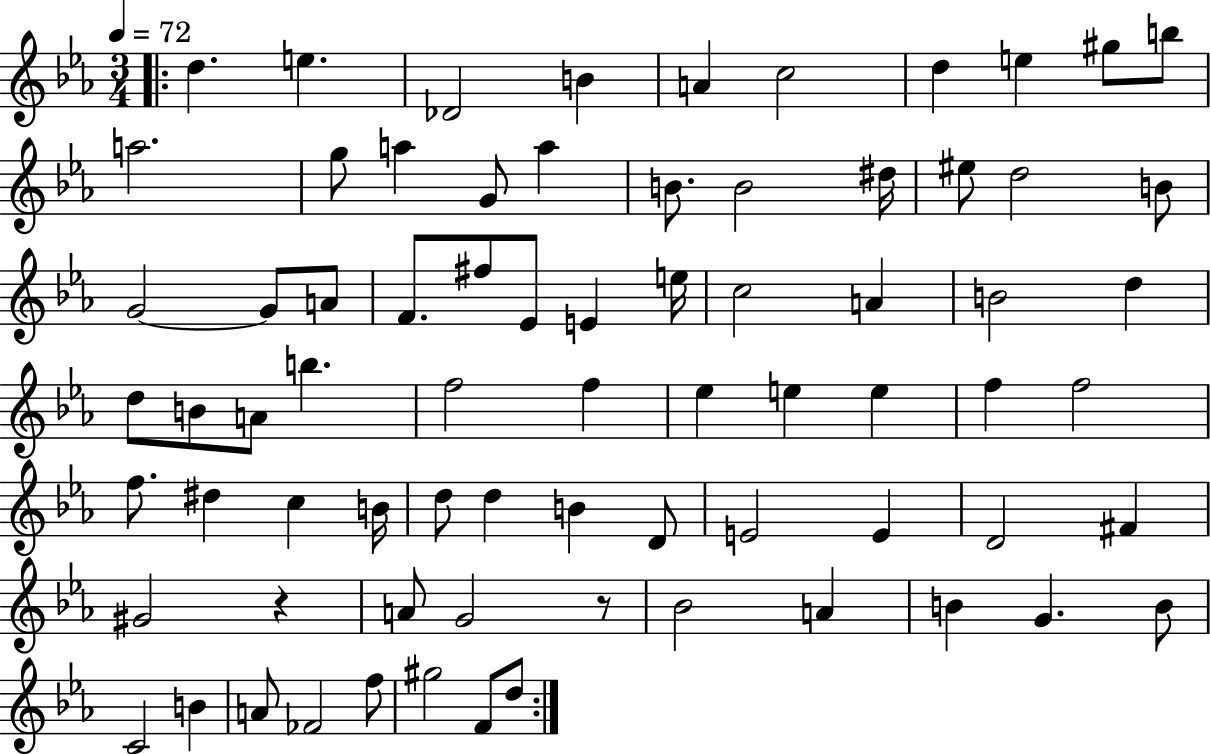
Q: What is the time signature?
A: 3/4